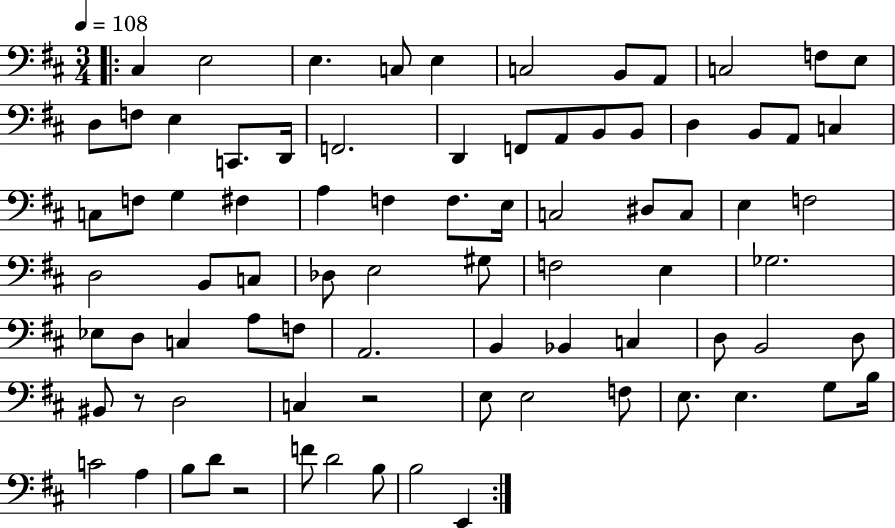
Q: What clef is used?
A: bass